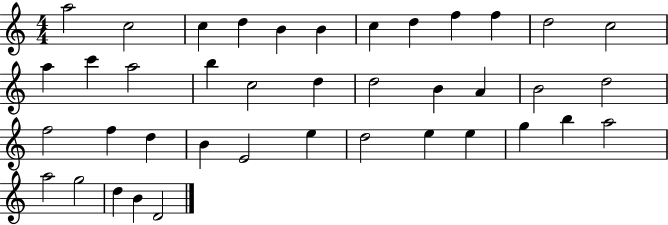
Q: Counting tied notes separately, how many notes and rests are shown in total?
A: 40